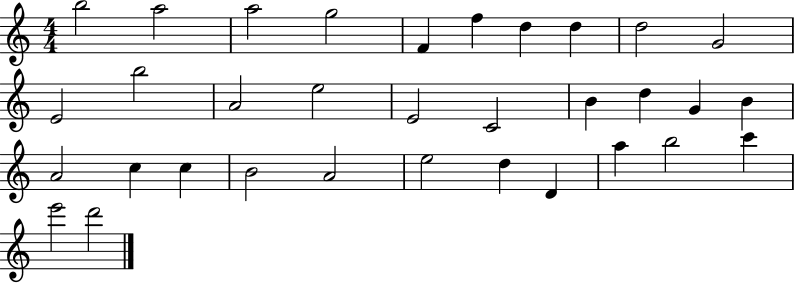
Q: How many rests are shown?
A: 0